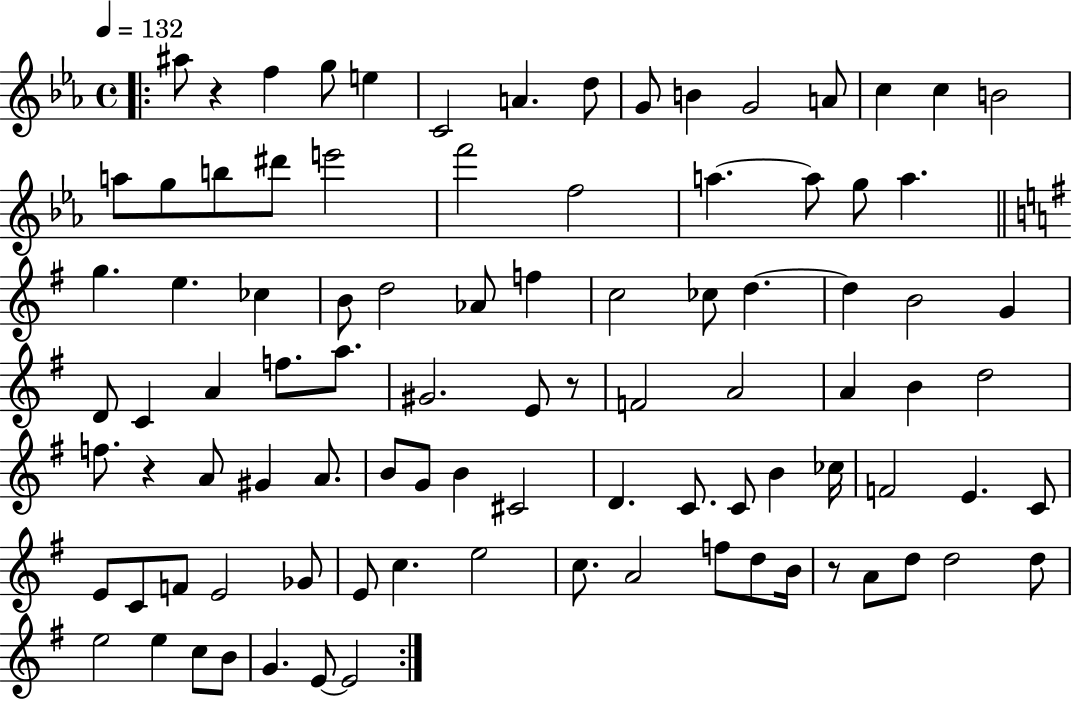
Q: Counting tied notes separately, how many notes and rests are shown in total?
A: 94